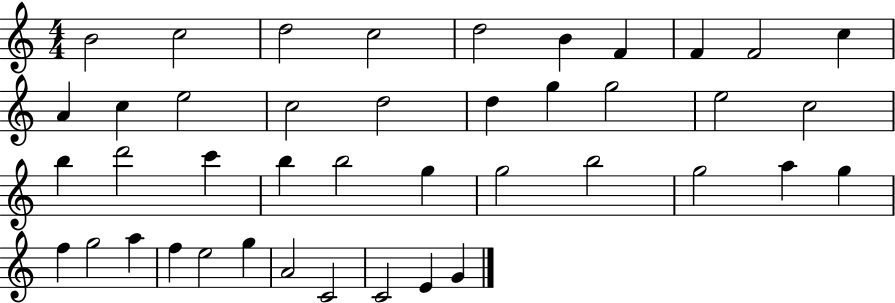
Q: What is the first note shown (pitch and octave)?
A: B4